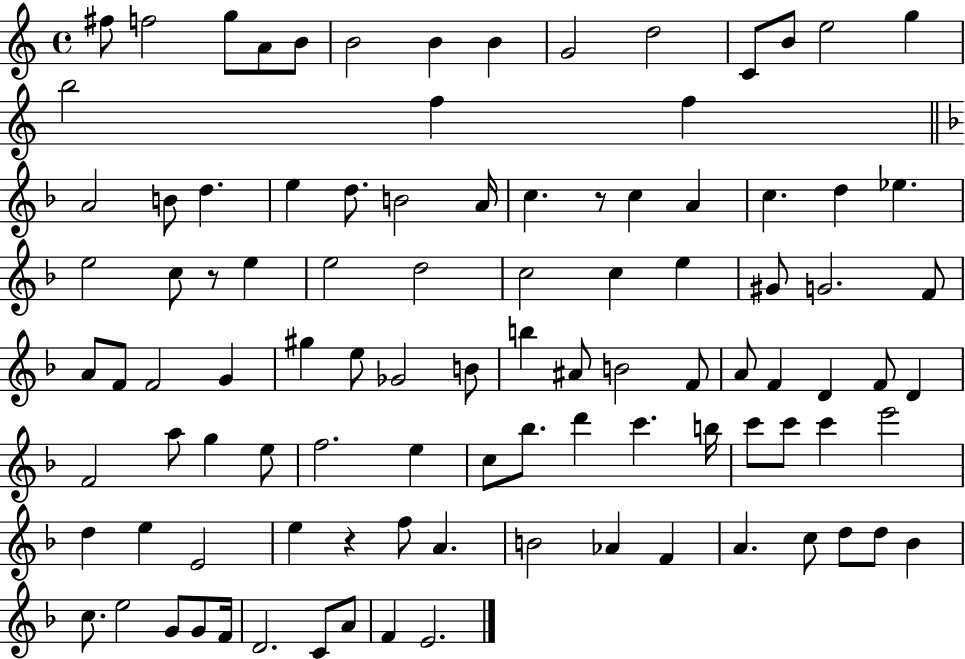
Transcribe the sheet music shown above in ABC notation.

X:1
T:
M:C
L:1/8
K:C
^f =f4 g A B | B4 B2 B2 | G4 d4 | C B e4 g2 |
b4 f2 f2 ||
K:F
A4 =B d3 | e2 d3/2 =B4 A/2 | c3 z c2 A2 | c3 d2 _e3 |
e4 c z e2 | e4 d4 | c4 c2 e2 | ^G =G6 F |
A F F4 G2 | ^g2 e _G4 =B | =b2 ^A =B4 F | A F2 D2 F D2 |
F4 a g2 e | f6 e2 | c b3/2 d'2 c'3 =b/2 | c' c' c'2 e'4 |
d2 e2 E4 | e2 z2 f A3 | =B4 _A2 F2 | A3 c d d B2 |
c3/2 e4 G G F/2 | D6 C A | F2 E6 |]